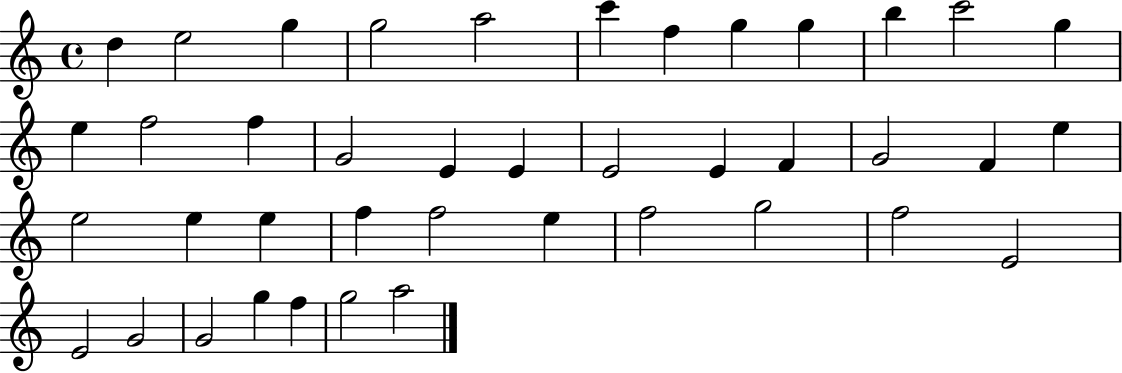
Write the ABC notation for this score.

X:1
T:
M:C
L:1/8
K:C
d2 e4 g2 | g4 a4 | c'2 f2 g2 g2 | b2 c'4 g2 |
e2 f4 f2 | G4 E2 E2 | E4 E2 F2 | G4 F2 e2 |
e4 e2 e2 | f2 f4 e2 | f4 g4 | f4 E4 |
E4 G4 | G4 g2 f2 | g4 a4 |]